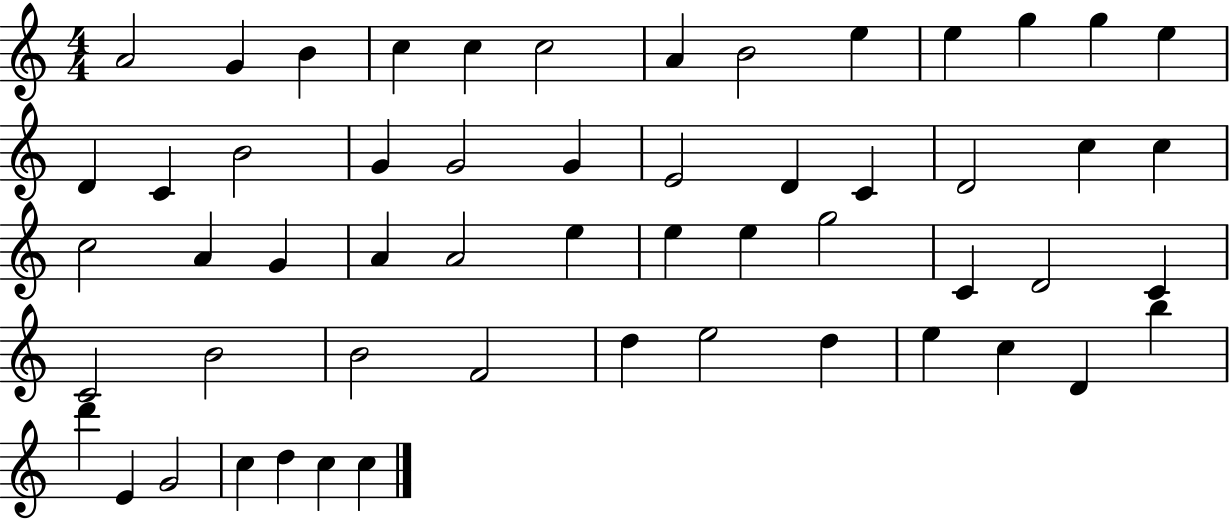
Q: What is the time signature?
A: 4/4